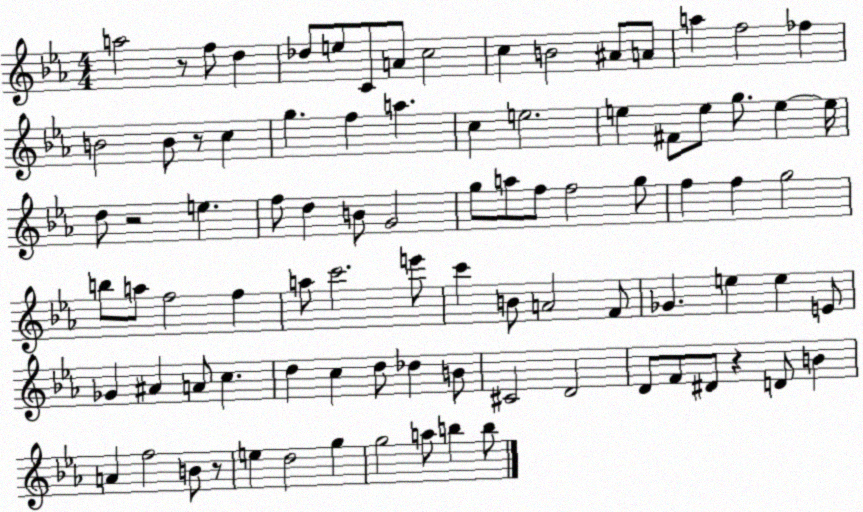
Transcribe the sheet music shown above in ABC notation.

X:1
T:
M:4/4
L:1/8
K:Eb
=a4 z f d2 | _d =e C =A c4 | c2 =B4 ^A =A | =a2 f4 _f2 |
=B4 =B z c2 | g3 f2 =a3 | c2 =e6 | =e2 ^F =e g3/2 =e2- =e/2 |
d z4 =e3 | f d2 =B G4 | g =a f f4 g | f2 f2 g4 |
=b =a f4 f2 | =a c'6 =e' | c'2 =B =A4 F | _G3 =e2 =e2 =E |
_G2 ^A2 =A c3 | d2 c2 d _d2 =B | ^C4 D4 | D F ^D z2 =D =B2 |
=A2 f4 =B z | =e2 d4 g2 | g4 =a =b2 =b |]